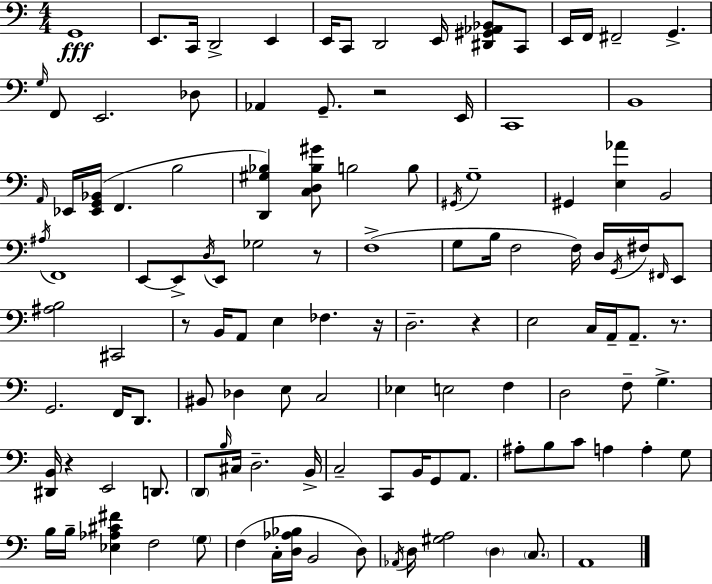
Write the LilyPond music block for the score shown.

{
  \clef bass
  \numericTimeSignature
  \time 4/4
  \key a \minor
  g,1\fff | e,8. c,16 d,2-> e,4 | e,16 c,8 d,2 e,16 <dis, gis, aes, bes,>8 c,8 | e,16 f,16 fis,2-- g,4.-> | \break \grace { g16 } f,8 e,2. des8 | aes,4 g,8.-- r2 e,16 | c,1 | b,1 | \break \grace { a,16 } ees,16 <ees, g, bes,>16( f,4. b2 | <d, gis bes>4) <c d bes gis'>8 b2 b8 | \acciaccatura { gis,16 } g1-- | gis,4 <e aes'>4 b,2 | \break \acciaccatura { ais16 } f,1 | e,8~ e,8-> \acciaccatura { d16 } e,8 ges2 r8 | f1->( | g8 b16 f2 f16) d16 \acciaccatura { g,16 } fis16 \grace { fis,16 } e,8 | \break <ais b>2 cis,2 | r8 b,16 a,8 e4 fes4. r16 | d2.-- r4 | e2 c16 a,16-- a,8.-- r8. | \break g,2. f,16 d,8. | bis,8 des4 e8 c2 | ees4 e2 f4 | d2 f8-- g4.-> | \break <dis, b,>16 r4 e,2 d,8. | \parenthesize d,8 \grace { b16 } cis16 d2.-- b,16-> | c2-- c,8 b,16 g,8 a,8. | ais8-. b8 c'8 a4 a4-. g8 | \break b16 b16-- <ees aes cis' fis'>4 f2 \parenthesize g8 | f4( c16-. <d aes bes>16 b,2 d8) | \acciaccatura { aes,16 } d16 <gis a>2 \parenthesize d4 \parenthesize c8. | a,1 | \break \bar "|."
}